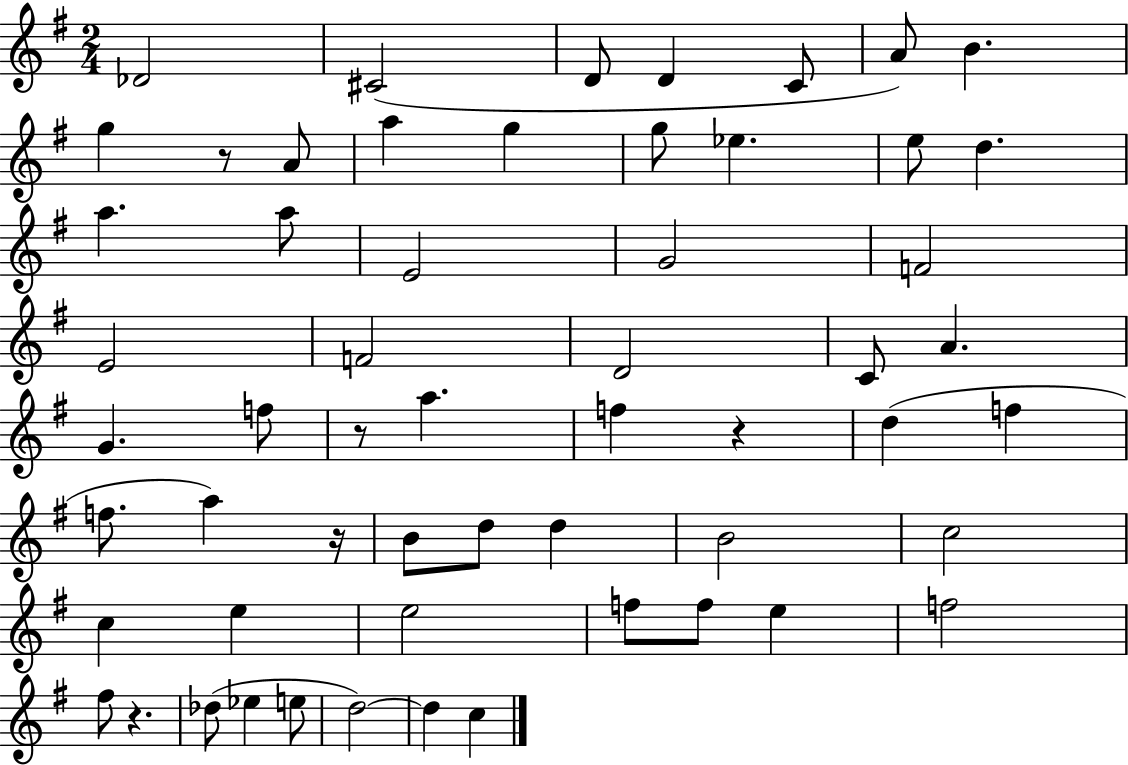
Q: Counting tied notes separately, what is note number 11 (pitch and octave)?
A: G5